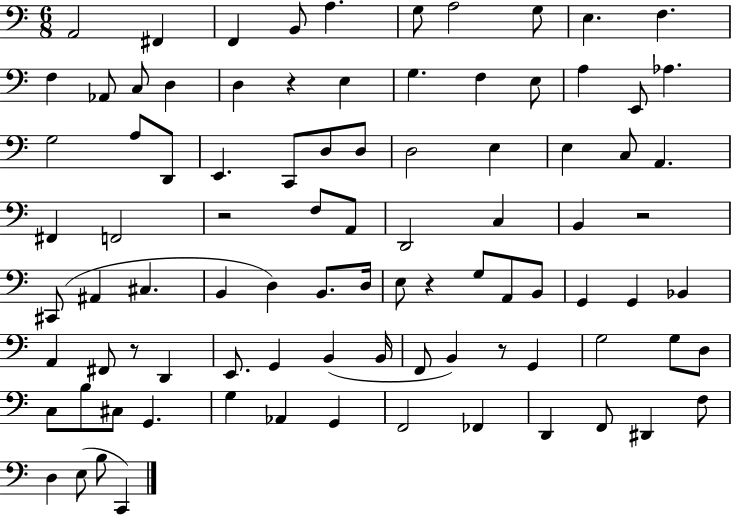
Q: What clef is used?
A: bass